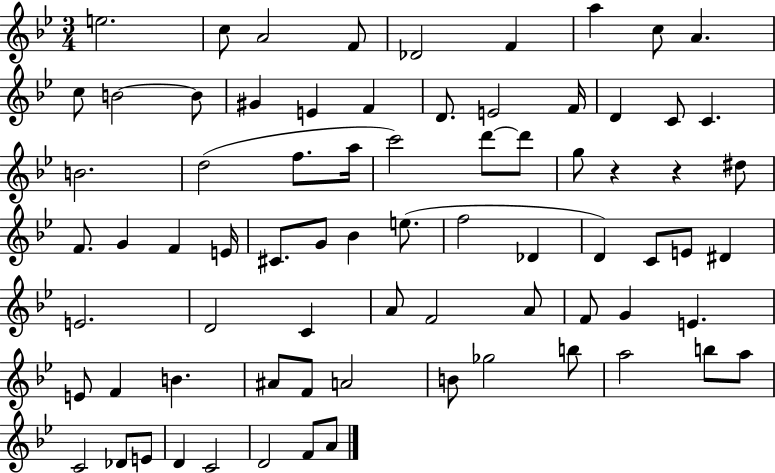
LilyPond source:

{
  \clef treble
  \numericTimeSignature
  \time 3/4
  \key bes \major
  e''2. | c''8 a'2 f'8 | des'2 f'4 | a''4 c''8 a'4. | \break c''8 b'2~ b'8 | gis'4 e'4 f'4 | d'8. e'2 f'16 | d'4 c'8 c'4. | \break b'2. | d''2( f''8. a''16 | c'''2) d'''8~ d'''8 | g''8 r4 r4 dis''8 | \break f'8. g'4 f'4 e'16 | cis'8. g'8 bes'4 e''8.( | f''2 des'4 | d'4) c'8 e'8 dis'4 | \break e'2. | d'2 c'4 | a'8 f'2 a'8 | f'8 g'4 e'4. | \break e'8 f'4 b'4. | ais'8 f'8 a'2 | b'8 ges''2 b''8 | a''2 b''8 a''8 | \break c'2 des'8 e'8 | d'4 c'2 | d'2 f'8 a'8 | \bar "|."
}